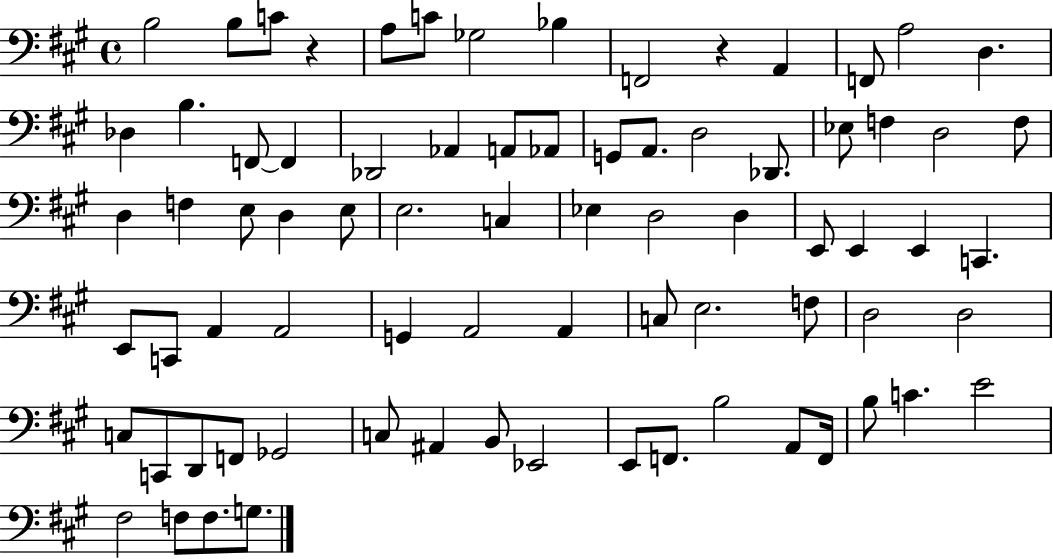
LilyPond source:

{
  \clef bass
  \time 4/4
  \defaultTimeSignature
  \key a \major
  b2 b8 c'8 r4 | a8 c'8 ges2 bes4 | f,2 r4 a,4 | f,8 a2 d4. | \break des4 b4. f,8~ f,4 | des,2 aes,4 a,8 aes,8 | g,8 a,8. d2 des,8. | ees8 f4 d2 f8 | \break d4 f4 e8 d4 e8 | e2. c4 | ees4 d2 d4 | e,8 e,4 e,4 c,4. | \break e,8 c,8 a,4 a,2 | g,4 a,2 a,4 | c8 e2. f8 | d2 d2 | \break c8 c,8 d,8 f,8 ges,2 | c8 ais,4 b,8 ees,2 | e,8 f,8. b2 a,8 f,16 | b8 c'4. e'2 | \break fis2 f8 f8. g8. | \bar "|."
}